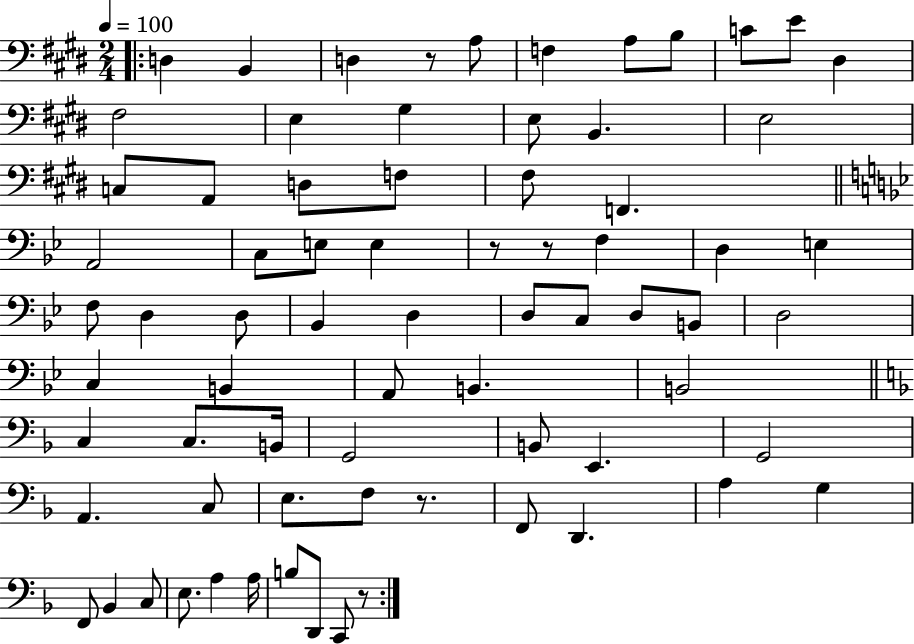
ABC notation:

X:1
T:
M:2/4
L:1/8
Q:1/4=100
K:E clef=bass
|: =D,2 B,,2 | =D,2 z A, | =F,2 A, B, | =C E D,2 |
F,4 | E,2 G,2 | E, B,,3 | E,4 |
=C, A,, =D, =F, | F, =F,,3 ||
K:Gm clef=bass
A,,4 | C, =E, =E,2 | z z F,2 | D,2 =E,2 |
F, D,2 D, | B,,2 D,2 | D, C, D, =B,, | D,4 |
C,2 =B,,2 | A,, =B,,3 | =B,,4 ||
K:F clef=bass
C,2 C,3/2 =B,,/2 | G,,4 | =B,, E,,3 | G,,4 |
A,,3 C, | E,3/2 F, z3/2 | F,, D,,3 | A,2 G,2 |
F,, B,,2 C, | E,3/2 A,2 A,/2 | =B, D,, C,, z :|